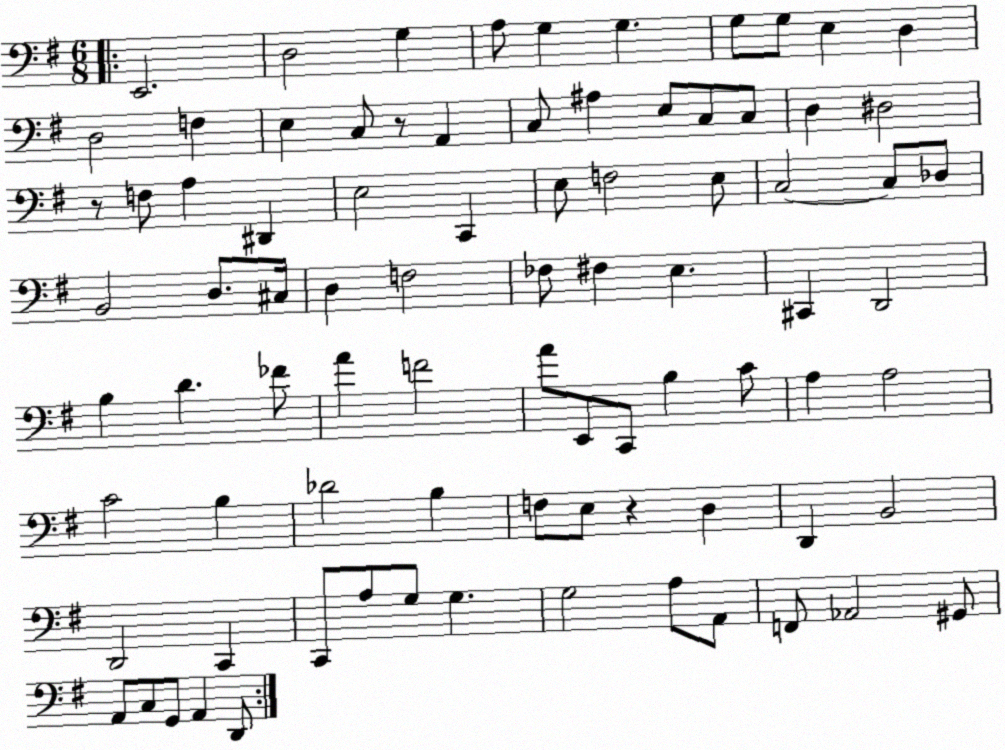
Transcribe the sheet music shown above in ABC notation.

X:1
T:
M:6/8
L:1/8
K:G clef=bass
|: E,,6 | D,4 G,2 | A, G,2 G,3 | G, G, E,2 D,2 |
D,4 =F,2 | E,2 C, z A,,2 | C, ^A,2 E, C, C, | D,2 ^D,4 |
z =F, A,2 ^D,,2 | E,4 C,,2 | E, =F,4 E, | C,4- C, _D, |
B,,4 D,3/2 ^C,/2 | D,2 =F,4 | _F, ^F,2 E,3 | ^C,,2 D,,4 |
B,2 D3 _F | A2 =F4 | A E,, C,, B,2 C | A,2 A,4 |
C4 B,2 | _D4 B,2 | =F, E, z2 D,2 | D,,2 B,,4 |
D,,4 C,,2 | C,, A, G, G,3 | G,4 A, A,, | =F,, _A,,4 ^G,, |
A,, C, G,, A,,2 D,, :|